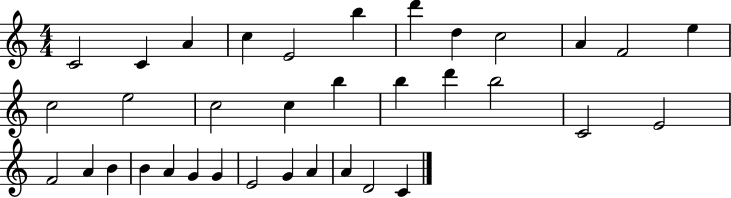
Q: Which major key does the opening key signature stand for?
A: C major